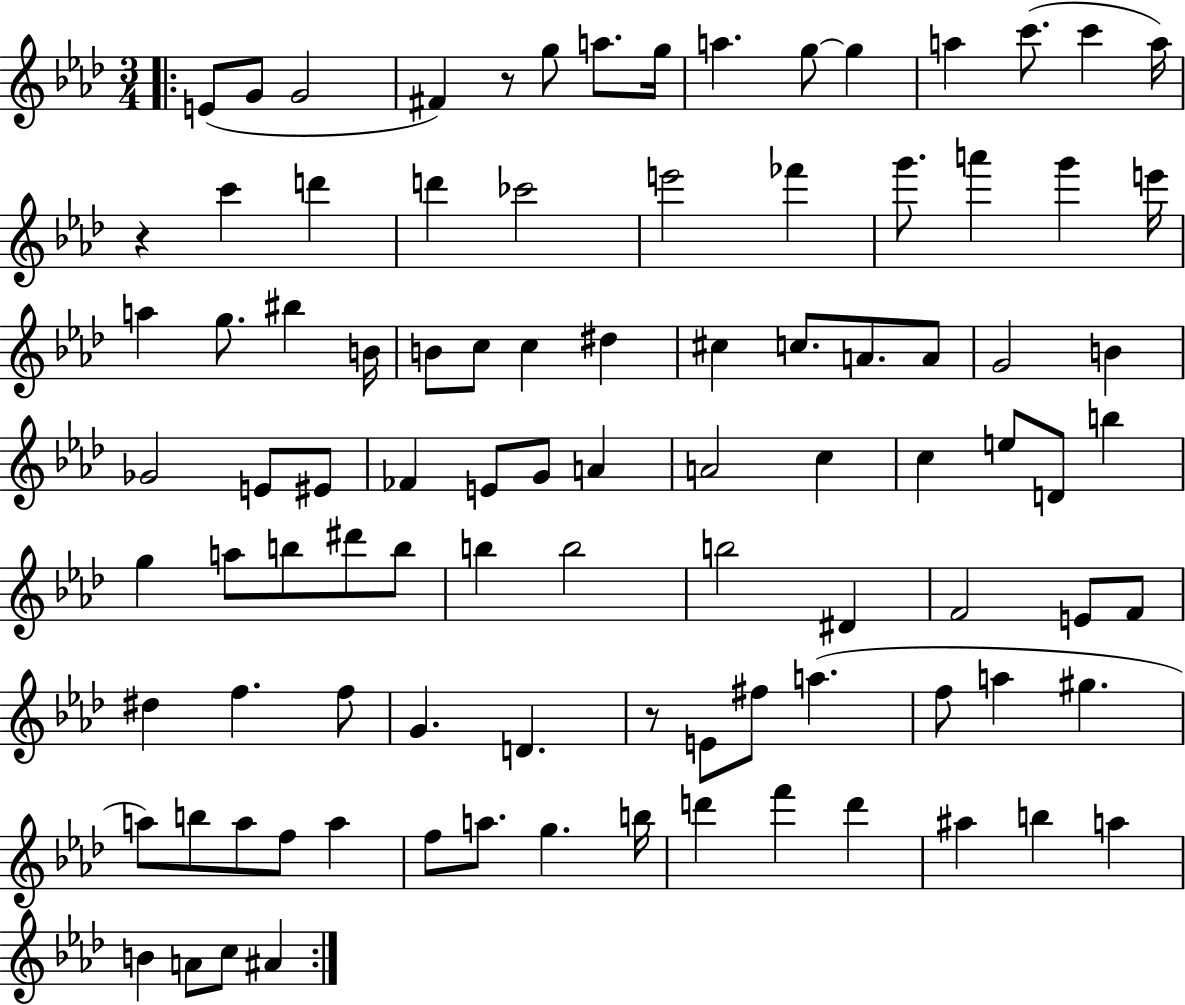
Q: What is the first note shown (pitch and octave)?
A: E4